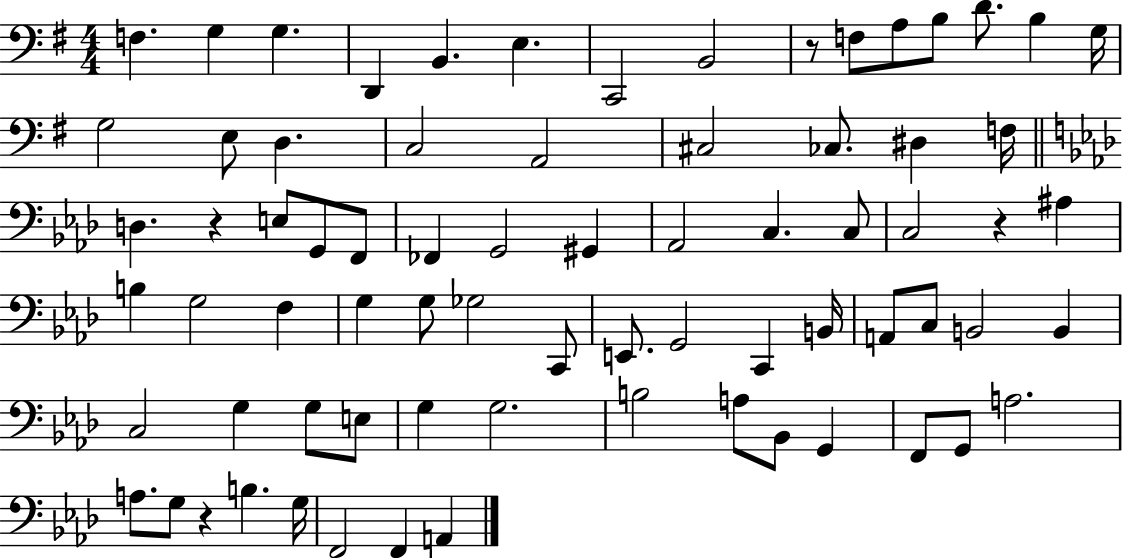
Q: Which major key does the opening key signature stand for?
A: G major